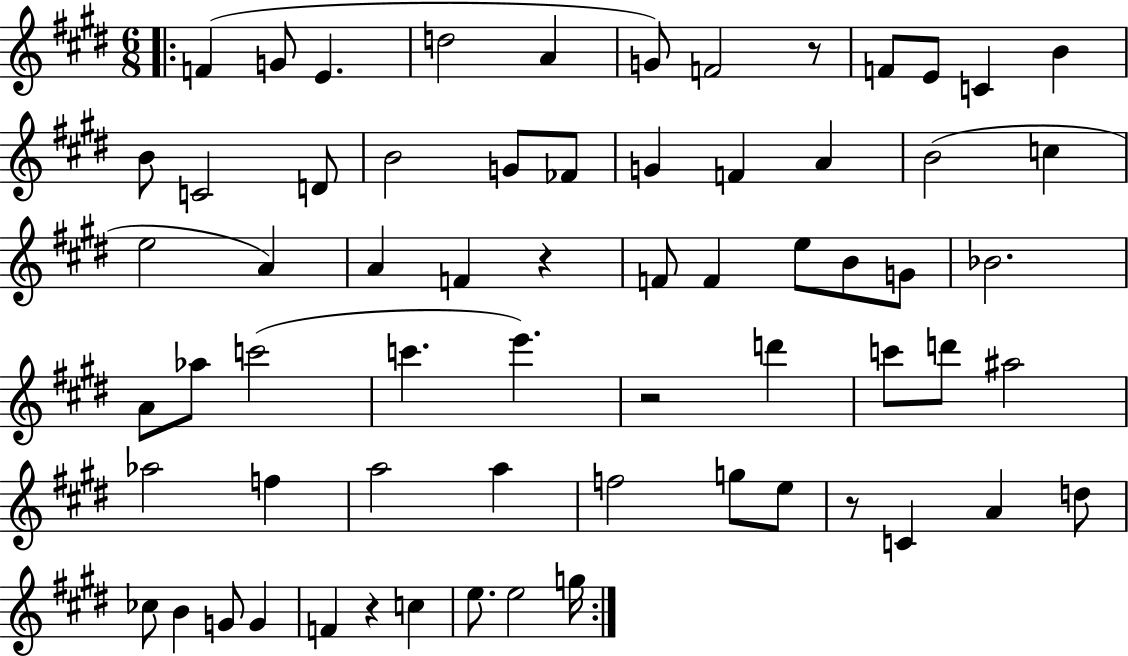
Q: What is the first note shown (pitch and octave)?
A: F4